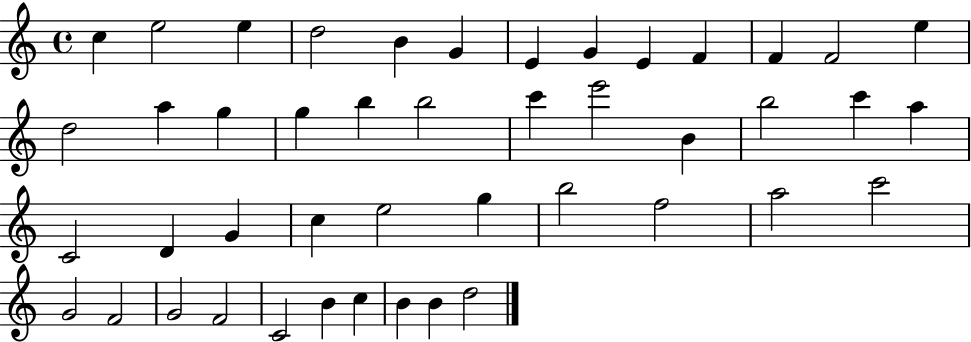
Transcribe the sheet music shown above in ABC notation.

X:1
T:
M:C
L:1/8
K:C
c2 e4 e2 | d4 B2 G2 | E2 G2 E2 F2 | F2 F4 e2 |
d4 a2 g2 | g2 b2 b4 | c'2 e'4 B2 | b4 c'2 a2 |
C4 D2 G2 | c2 e4 g2 | b4 f4 | a4 c'4 |
G4 F4 | G4 F4 | C4 B2 c2 | B2 B2 d4 |]